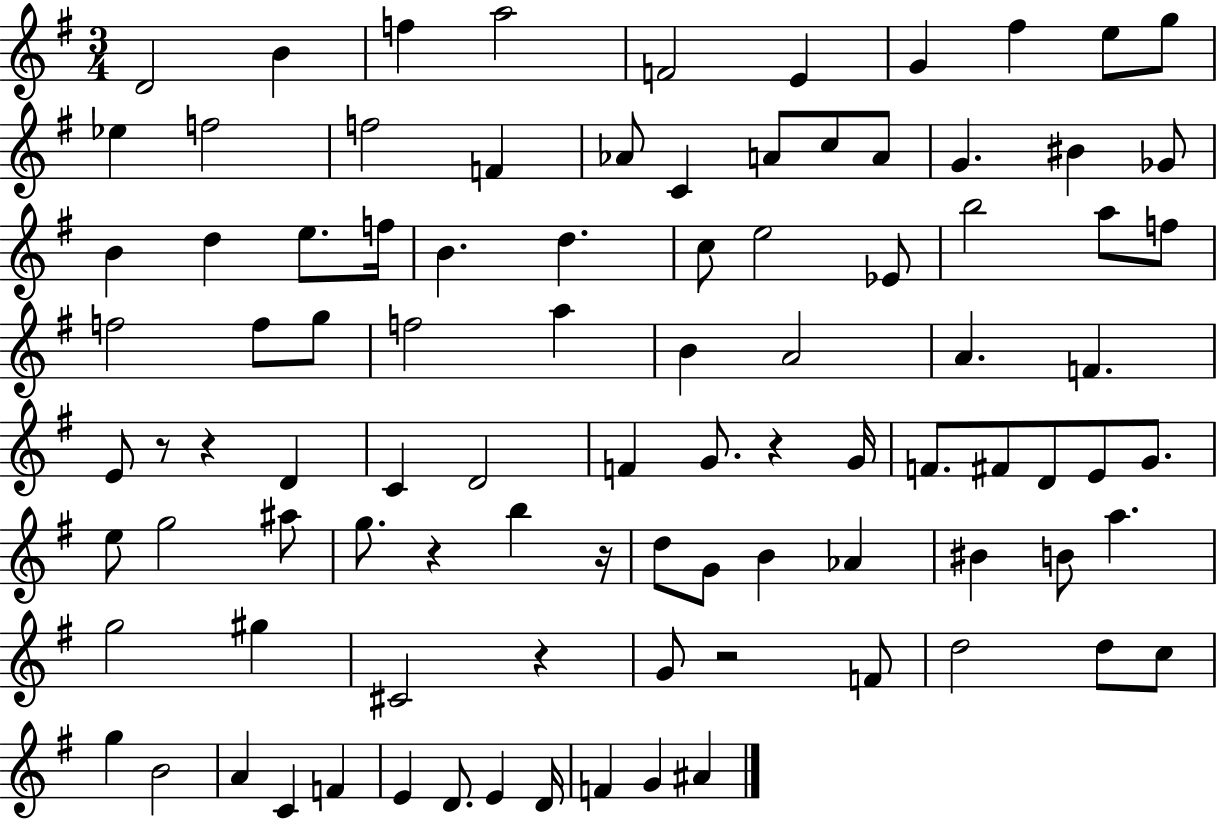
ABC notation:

X:1
T:
M:3/4
L:1/8
K:G
D4 B2 | =f2 a4 | =F4 E2 | G2 f2 e g |
_e2 =f4 | =f4 =F2 | _A C2 =A c =A | G3 ^B2 _G |
B2 d2 e3/2 =f/2 | B3 d3 | c e4 _E | b4 a =f |
=f4 =f g | =f4 a2 | B2 A4 | A3 =F3 |
E z z2 D2 | C2 D4 | =F2 G3/2 z2 G/2 | =F3/2 ^F D E G3/2 |
e g4 ^a | g3/2 z2 b2 z/2 | d G B2 _A2 | ^B2 =B a3 |
g4 ^g2 | ^C4 z2 | G z4 =F | d4 d c |
g2 B4 | A2 C2 =F2 | E2 D3/2 E2 D/2 | =F2 G2 ^A2 |]